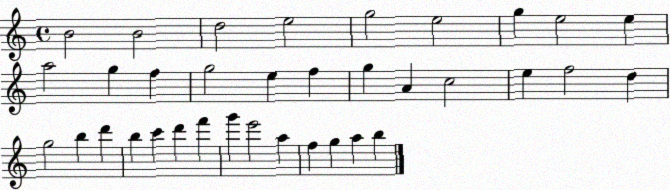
X:1
T:
M:C
L:1/8
K:C
B4 B4 | d4 e4 | g4 e4 | g2 e4 e2 |
a4 g2 f2 | g4 e2 f2 | g2 A2 c4 | e2 f4 d2 |
g4 b2 d'2 | b2 c'2 d'2 f'2 | g'2 e'4 a2 | f2 g2 a2 b2 |]